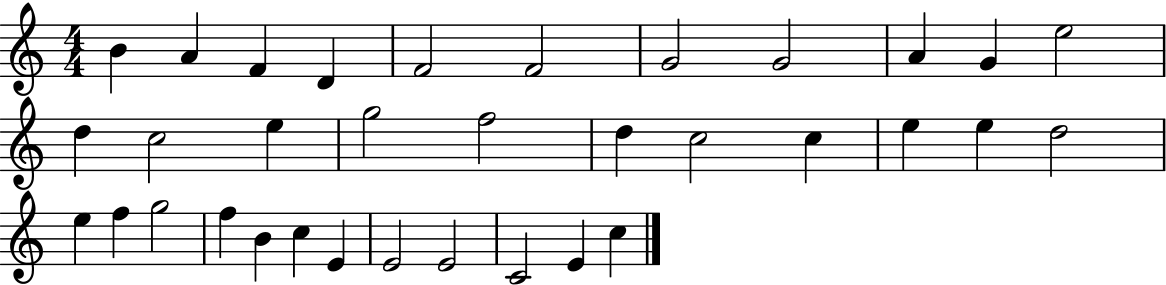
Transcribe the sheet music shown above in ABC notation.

X:1
T:
M:4/4
L:1/8
K:C
B2 A2 F2 D2 | F4 F4 | G4 G4 | A2 G2 e4 |
d2 c4 e2 | g4 f4 | d2 c4 c2 | e2 e2 d4 |
e2 f2 g4 | f2 B2 c2 E2 | E4 E4 | C4 E2 c2 |]